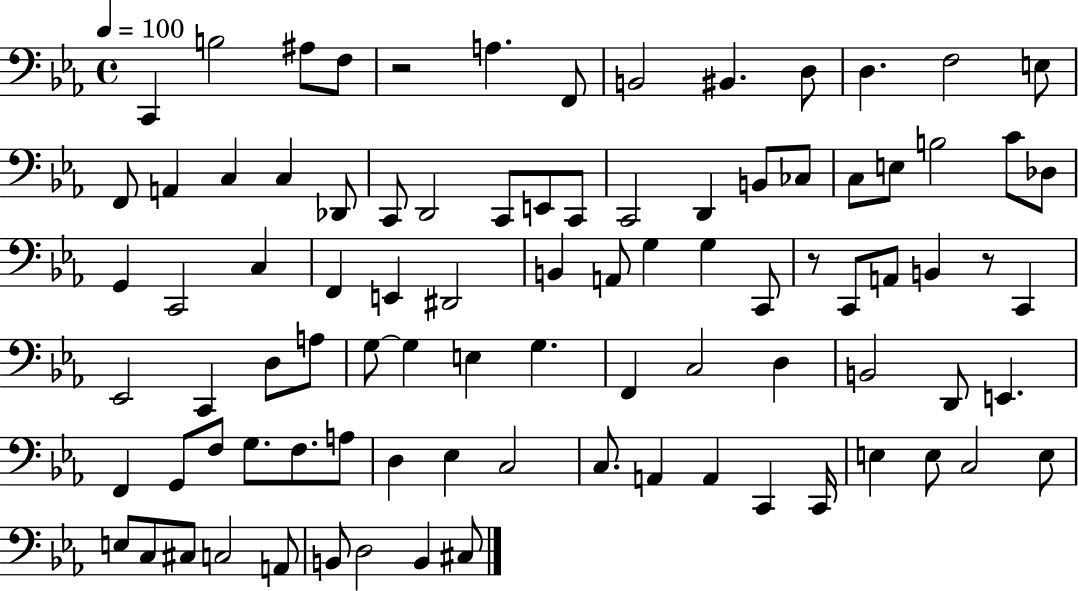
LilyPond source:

{
  \clef bass
  \time 4/4
  \defaultTimeSignature
  \key ees \major
  \tempo 4 = 100
  c,4 b2 ais8 f8 | r2 a4. f,8 | b,2 bis,4. d8 | d4. f2 e8 | \break f,8 a,4 c4 c4 des,8 | c,8 d,2 c,8 e,8 c,8 | c,2 d,4 b,8 ces8 | c8 e8 b2 c'8 des8 | \break g,4 c,2 c4 | f,4 e,4 dis,2 | b,4 a,8 g4 g4 c,8 | r8 c,8 a,8 b,4 r8 c,4 | \break ees,2 c,4 d8 a8 | g8~ g4 e4 g4. | f,4 c2 d4 | b,2 d,8 e,4. | \break f,4 g,8 f8 g8. f8. a8 | d4 ees4 c2 | c8. a,4 a,4 c,4 c,16 | e4 e8 c2 e8 | \break e8 c8 cis8 c2 a,8 | b,8 d2 b,4 cis8 | \bar "|."
}